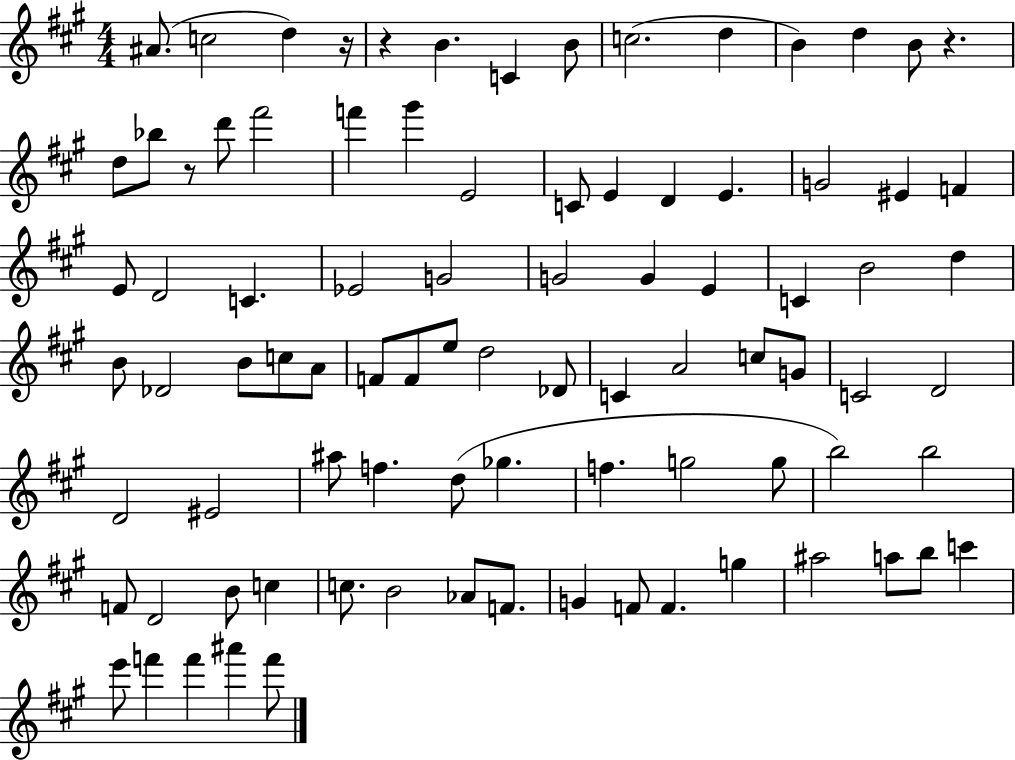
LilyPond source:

{
  \clef treble
  \numericTimeSignature
  \time 4/4
  \key a \major
  ais'8.( c''2 d''4) r16 | r4 b'4. c'4 b'8 | c''2.( d''4 | b'4) d''4 b'8 r4. | \break d''8 bes''8 r8 d'''8 fis'''2 | f'''4 gis'''4 e'2 | c'8 e'4 d'4 e'4. | g'2 eis'4 f'4 | \break e'8 d'2 c'4. | ees'2 g'2 | g'2 g'4 e'4 | c'4 b'2 d''4 | \break b'8 des'2 b'8 c''8 a'8 | f'8 f'8 e''8 d''2 des'8 | c'4 a'2 c''8 g'8 | c'2 d'2 | \break d'2 eis'2 | ais''8 f''4. d''8( ges''4. | f''4. g''2 g''8 | b''2) b''2 | \break f'8 d'2 b'8 c''4 | c''8. b'2 aes'8 f'8. | g'4 f'8 f'4. g''4 | ais''2 a''8 b''8 c'''4 | \break e'''8 f'''4 f'''4 ais'''4 f'''8 | \bar "|."
}